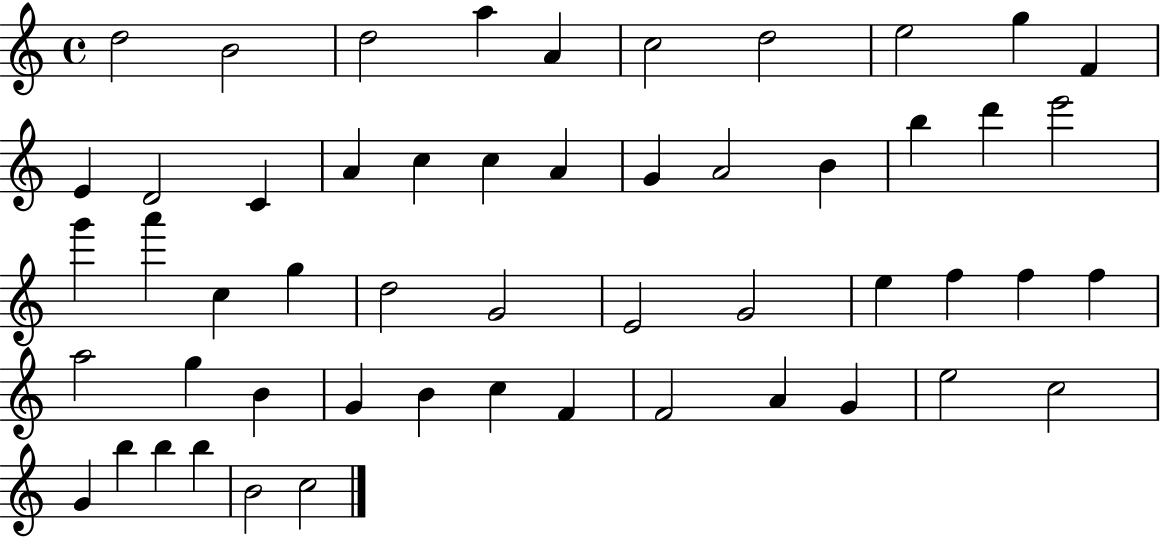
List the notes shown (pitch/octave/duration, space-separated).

D5/h B4/h D5/h A5/q A4/q C5/h D5/h E5/h G5/q F4/q E4/q D4/h C4/q A4/q C5/q C5/q A4/q G4/q A4/h B4/q B5/q D6/q E6/h G6/q A6/q C5/q G5/q D5/h G4/h E4/h G4/h E5/q F5/q F5/q F5/q A5/h G5/q B4/q G4/q B4/q C5/q F4/q F4/h A4/q G4/q E5/h C5/h G4/q B5/q B5/q B5/q B4/h C5/h